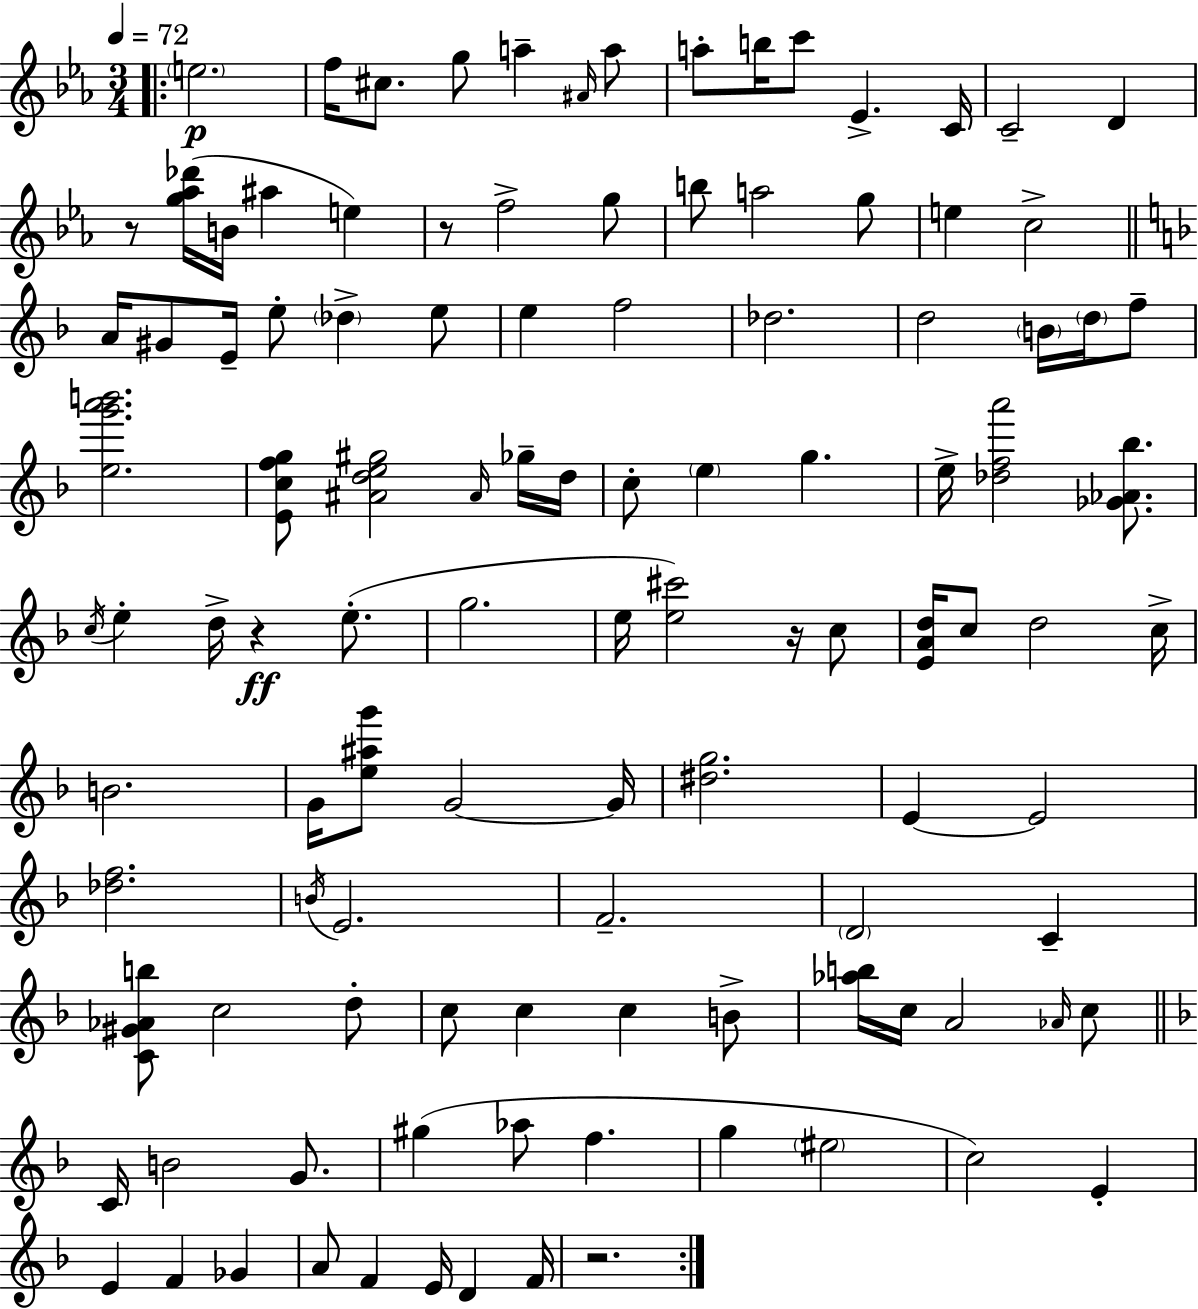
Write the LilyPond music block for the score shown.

{
  \clef treble
  \numericTimeSignature
  \time 3/4
  \key ees \major
  \tempo 4 = 72
  \repeat volta 2 { \bar ".|:" \parenthesize e''2.\p | f''16 cis''8. g''8 a''4-- \grace { ais'16 } a''8 | a''8-. b''16 c'''8 ees'4.-> c'16 | c'2-- d'4 | \break r8 <g'' aes'' des'''>16( b'16 ais''4 e''4) | r8 f''2-> g''8 | b''8 a''2 g''8 | e''4 c''2-> | \break \bar "||" \break \key f \major a'16 gis'8 e'16-- e''8-. \parenthesize des''4-> e''8 | e''4 f''2 | des''2. | d''2 \parenthesize b'16 \parenthesize d''16 f''8-- | \break <e'' g''' a''' b'''>2. | <e' c'' f'' g''>8 <ais' d'' e'' gis''>2 \grace { ais'16 } ges''16-- d''16 | c''8-. \parenthesize e''4 g''4. | e''16-> <des'' f'' a'''>2 <ges' aes' bes''>8. | \break \acciaccatura { c''16 } e''4-. d''16-> r4\ff e''8.-.( | g''2. | e''16 <e'' cis'''>2) r16 c''8 | <e' a' d''>16 c''8 d''2 c''16-> | \break b'2. | g'16 <e'' ais'' g'''>8 g'2~ g'16 | <dis'' g''>2. | e'4~ e'2 | \break <des'' f''>2. | \acciaccatura { b'16 } e'2. | f'2.-- | \parenthesize d'2 c'4-- | \break <c' gis' aes' b''>8 c''2 d''8-. | c''8 c''4 c''4 b'8-> | <aes'' b''>16 c''16 a'2 \grace { aes'16 } c''8 | \bar "||" \break \key f \major c'16 b'2 g'8. | gis''4( aes''8 f''4. | g''4 \parenthesize eis''2 | c''2) e'4-. | \break e'4 f'4 ges'4 | a'8 f'4 e'16 d'4 f'16 | r2. | }
}